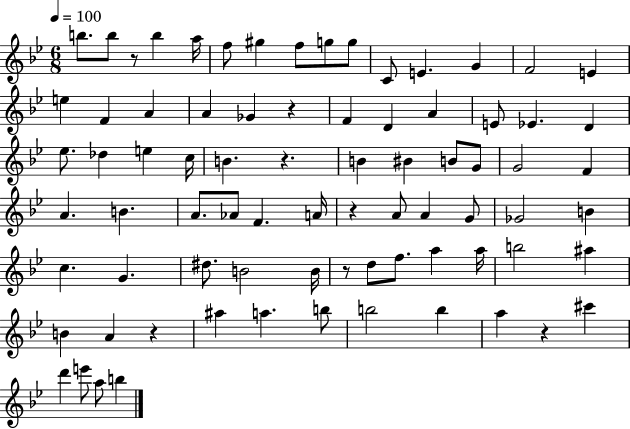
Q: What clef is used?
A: treble